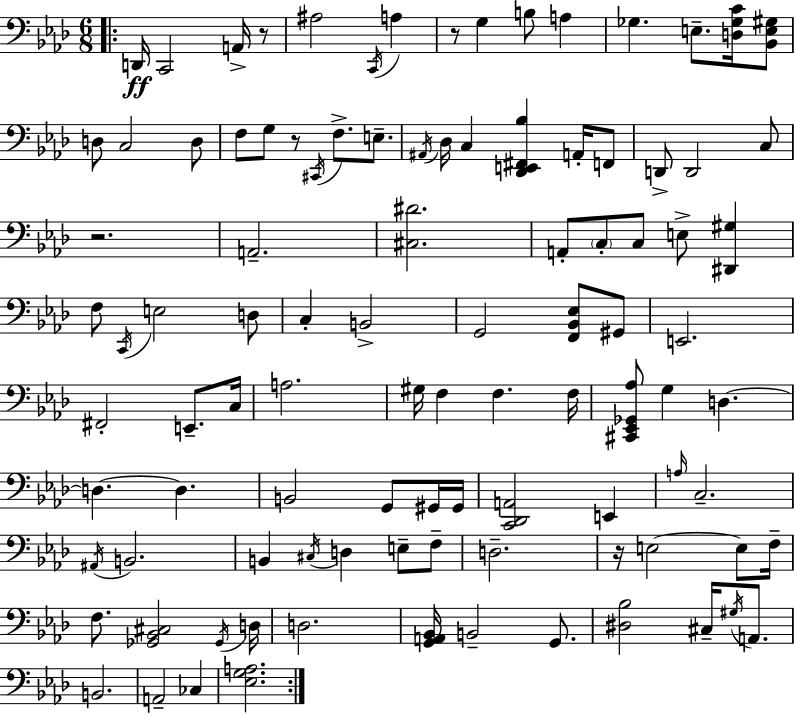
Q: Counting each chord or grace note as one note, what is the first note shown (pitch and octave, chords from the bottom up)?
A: D2